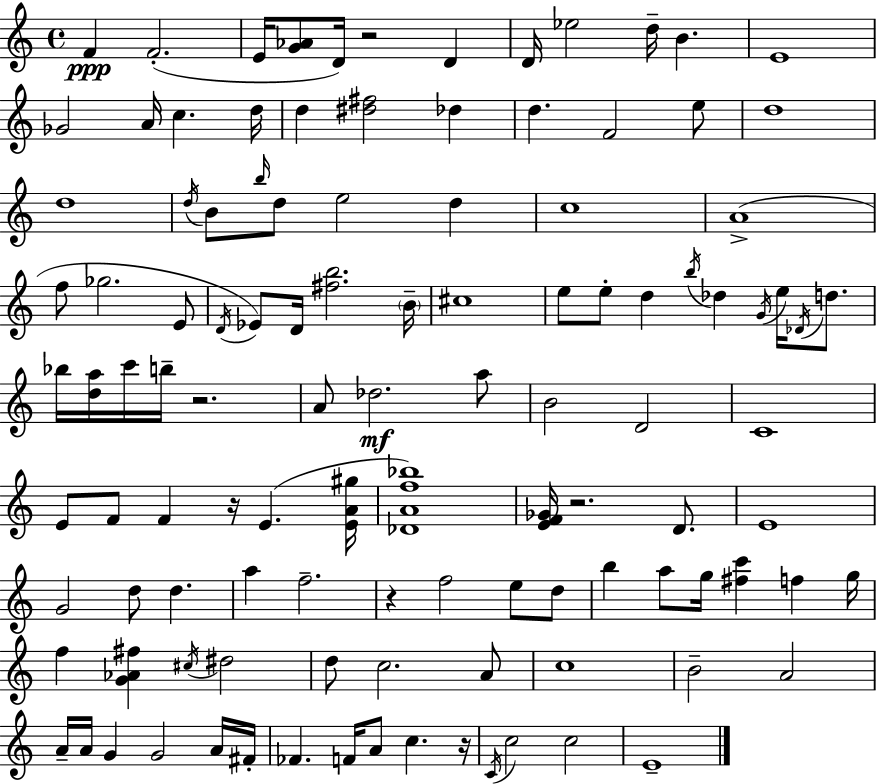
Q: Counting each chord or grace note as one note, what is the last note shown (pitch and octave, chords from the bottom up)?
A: E4